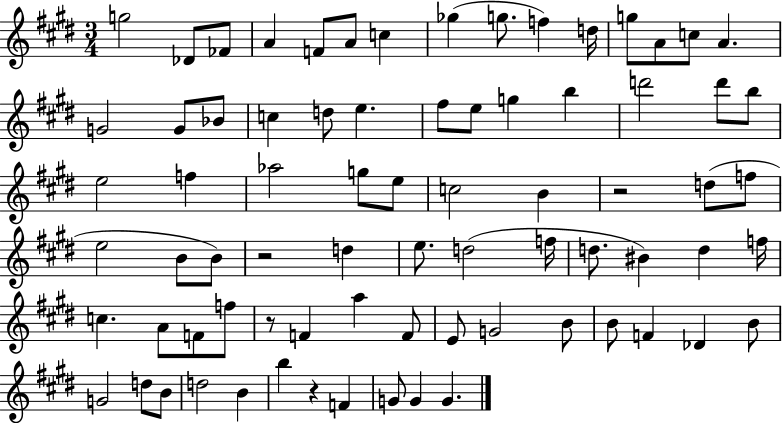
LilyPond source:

{
  \clef treble
  \numericTimeSignature
  \time 3/4
  \key e \major
  g''2 des'8 fes'8 | a'4 f'8 a'8 c''4 | ges''4( g''8. f''4) d''16 | g''8 a'8 c''8 a'4. | \break g'2 g'8 bes'8 | c''4 d''8 e''4. | fis''8 e''8 g''4 b''4 | d'''2 d'''8 b''8 | \break e''2 f''4 | aes''2 g''8 e''8 | c''2 b'4 | r2 d''8( f''8 | \break e''2 b'8 b'8) | r2 d''4 | e''8. d''2( f''16 | d''8. bis'4) d''4 f''16 | \break c''4. a'8 f'8 f''8 | r8 f'4 a''4 f'8 | e'8 g'2 b'8 | b'8 f'4 des'4 b'8 | \break g'2 d''8 b'8 | d''2 b'4 | b''4 r4 f'4 | g'8 g'4 g'4. | \break \bar "|."
}